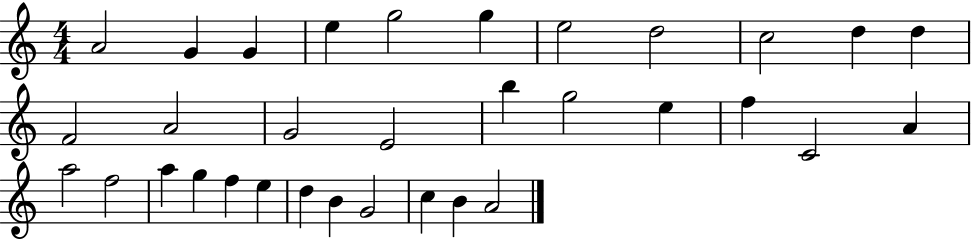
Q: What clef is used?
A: treble